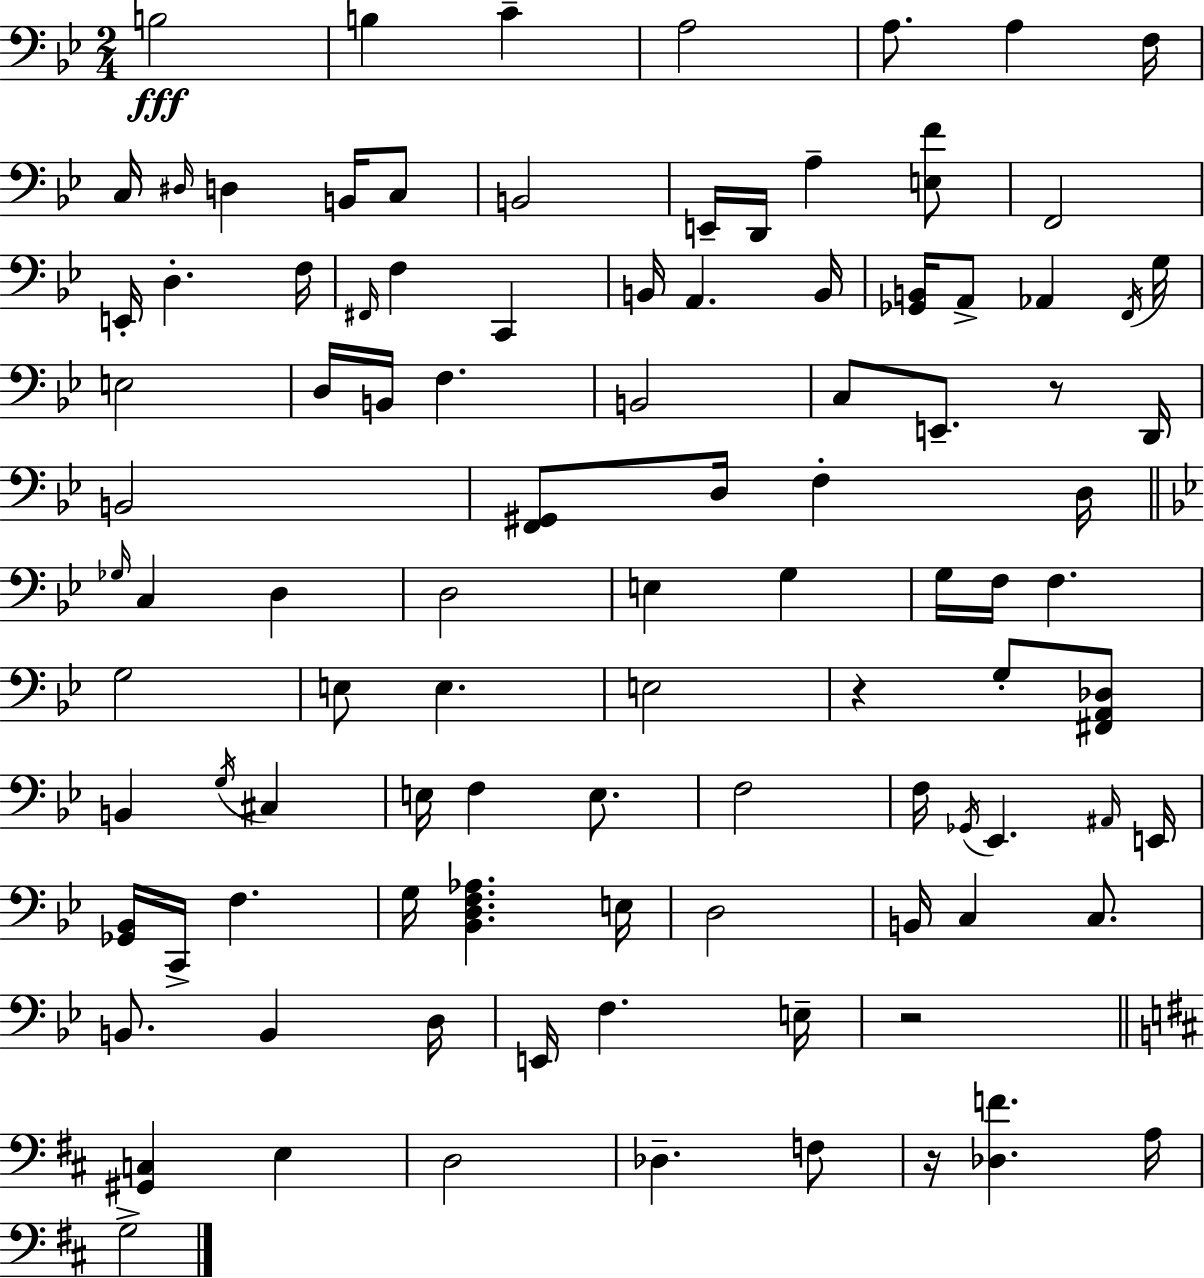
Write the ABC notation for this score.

X:1
T:
M:2/4
L:1/8
K:Bb clef=bass
!fff!=B,4 | =B,2 !tenuto!C2 | A,4 | A,3/2 A,2 F,/2 |
C,/2 {^D,/2} =D,2 =B,,/2 C, | =B,,4 | !tenuto!=E,,/2 D,,/2 !tenuto!A,2 [=E,F] | F,,4 |
.=E,,/2 .D,3 F,/2 | {^F,,/2} =F,2 C,,2 | =B,,/2 A,,3 =B,,/2 | [_G,,=B,,]/2 !accent!A,, _A,,2 {/F,,/2} =G,/2 |
=E,4 | D,/2 =B,,/2 F,3 | =B,,4 | C, !tenuto!=E,,3/2 z D,,/2 |
=B,,4 | [F,,^G,,] D,/2 .F,2 D,/2 ||
K:Bb clef=bass
{_G,/2} C,2 D,2 | D,4 | =E,2 G,2 | G,/2 F,/2 F,3 |
G,4 | =E, =E,3 | =E,4 | z2 .G, [^F,,A,,_D,] |
=B,,2 {/G,/2} ^C,2 | =E,/2 F,2 =E,3/2 | F,4 | F,/2 {/_G,,/2} E,,3 {^A,,/2} =E,,/2 |
[_G,,B,,]/2 !accent!C,,/2 F,3 | G,/2 [B,,D,F,_A,]3 =E,/2 | D,4 | =B,,/2 C,2 C,3/2 |
=B,,3/2 =B,,2 D,/2 | =E,,/2 F,3 !tenuto!=E,/2 | z4 ||
K:Bm clef=bass
[^G,,=C,]2 E,2 | D,4 | !tenuto!_D,3 =F, | z/2 [_D,=F]3 A,/2 |
!accent!G,4 |]